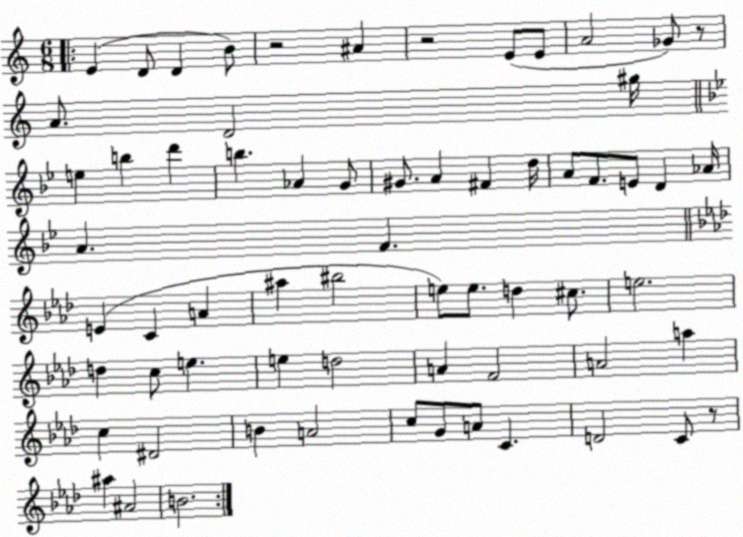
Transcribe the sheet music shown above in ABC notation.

X:1
T:
M:6/8
L:1/8
K:C
|: (E2 D D2 B) | z4 ^A2 | z4 (E E | A4 _G) z |
A3/2 D4 ^g/2 ||
K:Bb
=e2 =b2 d'2 | =b3 _A2 G | ^G3/2 A2 ^F2 d/2 | A F3/2 =E D2 _A/2 |
A3 F3 ||
K:Fm
(=E2 C2 =A2 | ^a2 ^b4 | =e) =e3/2 =d2 ^c3/2 | =e6 |
=d2 c =e3 | =e2 =d4 | =A2 F4 | =A4 =a2 |
c2 ^D4 | =B2 =A4 | c G =A C3 | =D4 C z |
^a2 ^A4 | =B6 :|